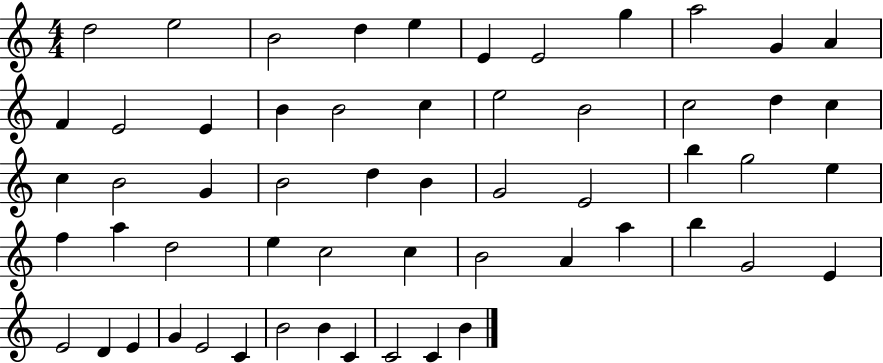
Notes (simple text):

D5/h E5/h B4/h D5/q E5/q E4/q E4/h G5/q A5/h G4/q A4/q F4/q E4/h E4/q B4/q B4/h C5/q E5/h B4/h C5/h D5/q C5/q C5/q B4/h G4/q B4/h D5/q B4/q G4/h E4/h B5/q G5/h E5/q F5/q A5/q D5/h E5/q C5/h C5/q B4/h A4/q A5/q B5/q G4/h E4/q E4/h D4/q E4/q G4/q E4/h C4/q B4/h B4/q C4/q C4/h C4/q B4/q